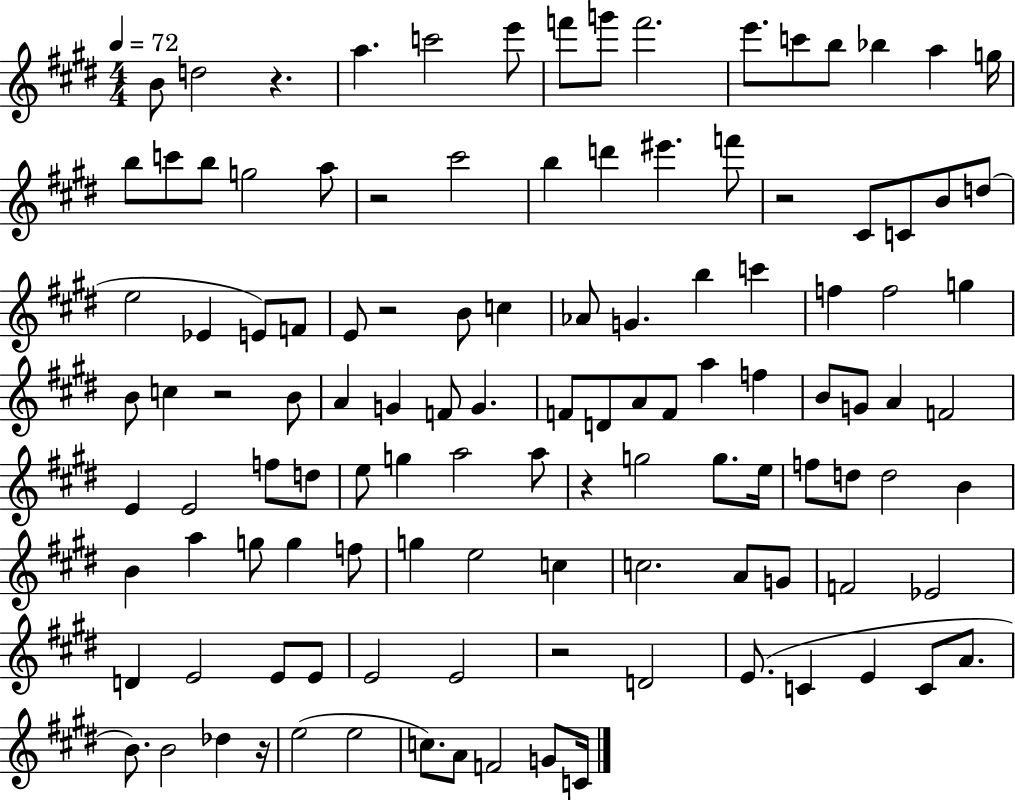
B4/e D5/h R/q. A5/q. C6/h E6/e F6/e G6/e F6/h. E6/e. C6/e B5/e Bb5/q A5/q G5/s B5/e C6/e B5/e G5/h A5/e R/h C#6/h B5/q D6/q E#6/q. F6/e R/h C#4/e C4/e B4/e D5/e E5/h Eb4/q E4/e F4/e E4/e R/h B4/e C5/q Ab4/e G4/q. B5/q C6/q F5/q F5/h G5/q B4/e C5/q R/h B4/e A4/q G4/q F4/e G4/q. F4/e D4/e A4/e F4/e A5/q F5/q B4/e G4/e A4/q F4/h E4/q E4/h F5/e D5/e E5/e G5/q A5/h A5/e R/q G5/h G5/e. E5/s F5/e D5/e D5/h B4/q B4/q A5/q G5/e G5/q F5/e G5/q E5/h C5/q C5/h. A4/e G4/e F4/h Eb4/h D4/q E4/h E4/e E4/e E4/h E4/h R/h D4/h E4/e. C4/q E4/q C4/e A4/e. B4/e. B4/h Db5/q R/s E5/h E5/h C5/e. A4/e F4/h G4/e C4/s